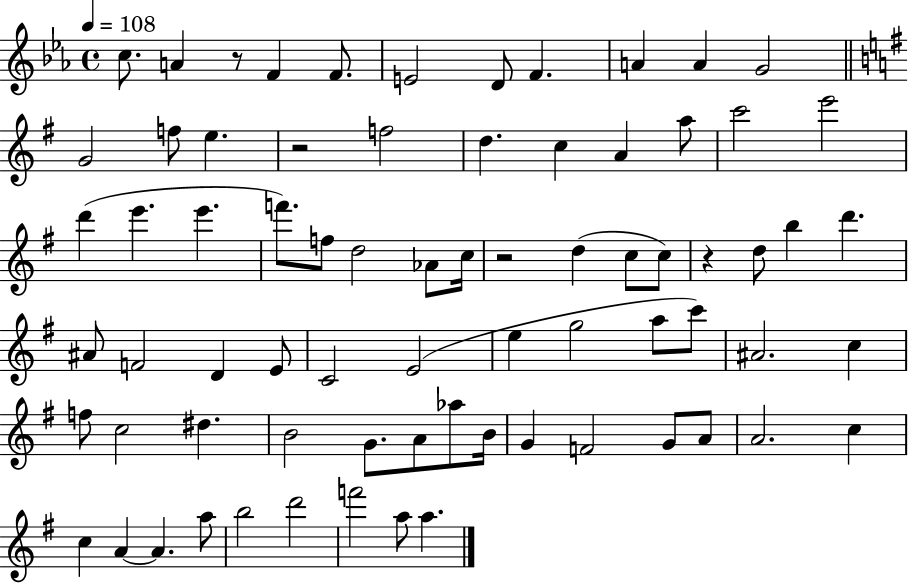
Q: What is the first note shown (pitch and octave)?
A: C5